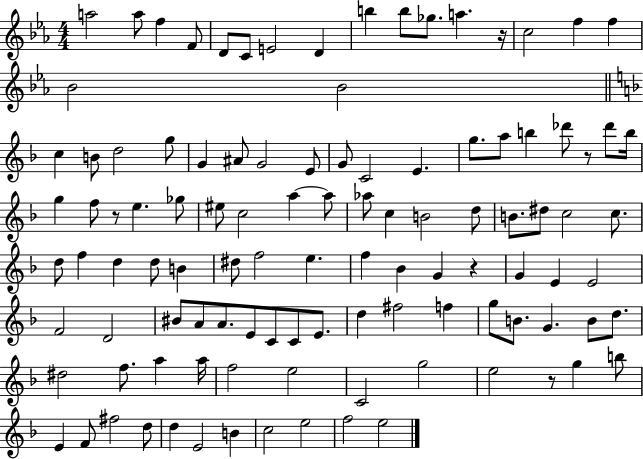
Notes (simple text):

A5/h A5/e F5/q F4/e D4/e C4/e E4/h D4/q B5/q B5/e Gb5/e. A5/q. R/s C5/h F5/q F5/q Bb4/h Bb4/h C5/q B4/e D5/h G5/e G4/q A#4/e G4/h E4/e G4/e C4/h E4/q. G5/e. A5/e B5/q Db6/e R/e Db6/e B5/s G5/q F5/e R/e E5/q. Gb5/e E#5/e C5/h A5/q A5/e Ab5/e C5/q B4/h D5/e B4/e. D#5/e C5/h C5/e. D5/e F5/q D5/q D5/e B4/q D#5/e F5/h E5/q. F5/q Bb4/q G4/q R/q G4/q E4/q E4/h F4/h D4/h B#4/e A4/e A4/e. E4/e C4/e C4/e E4/e. D5/q F#5/h F5/q G5/e B4/e. G4/q. B4/e D5/e. D#5/h F5/e. A5/q A5/s F5/h E5/h C4/h G5/h E5/h R/e G5/q B5/e E4/q F4/e F#5/h D5/e D5/q E4/h B4/q C5/h E5/h F5/h E5/h